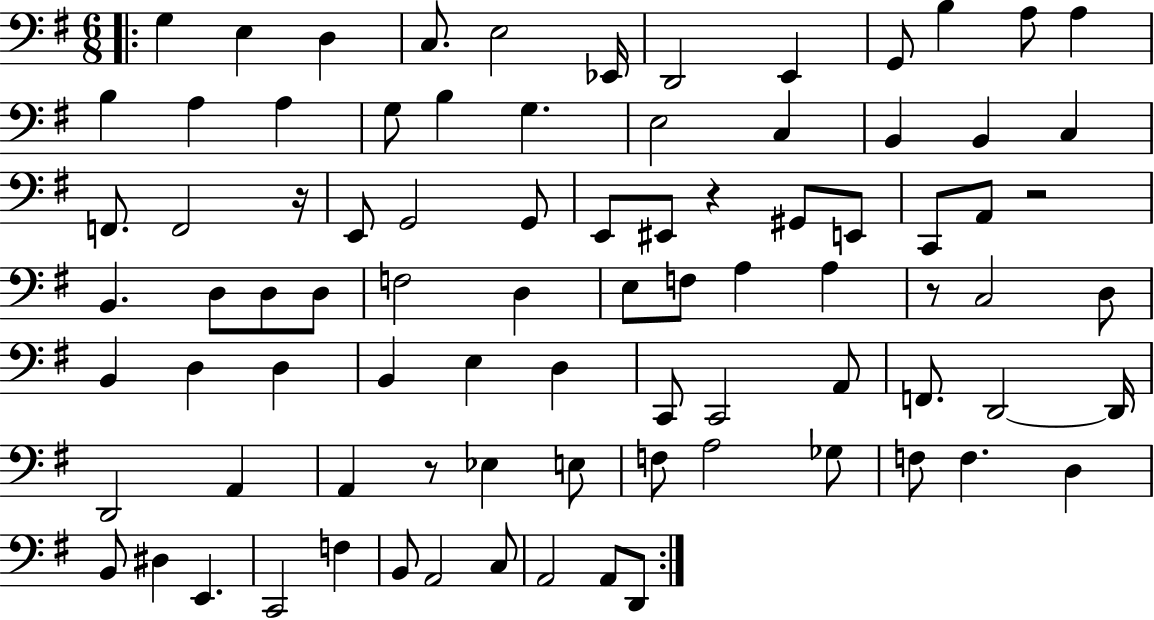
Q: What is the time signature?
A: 6/8